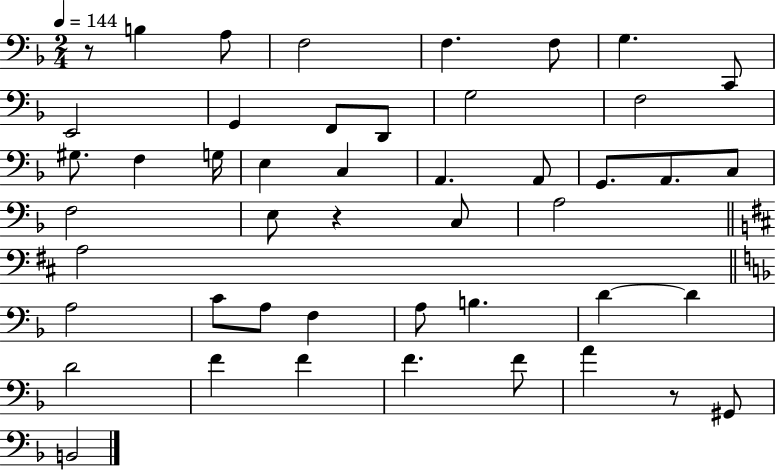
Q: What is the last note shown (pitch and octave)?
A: B2